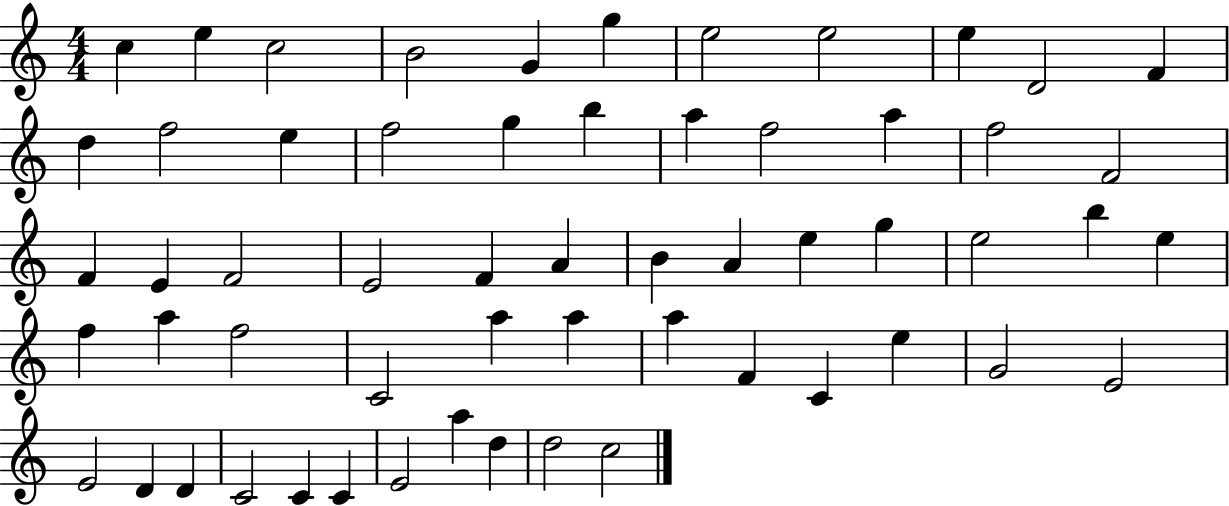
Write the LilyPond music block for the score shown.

{
  \clef treble
  \numericTimeSignature
  \time 4/4
  \key c \major
  c''4 e''4 c''2 | b'2 g'4 g''4 | e''2 e''2 | e''4 d'2 f'4 | \break d''4 f''2 e''4 | f''2 g''4 b''4 | a''4 f''2 a''4 | f''2 f'2 | \break f'4 e'4 f'2 | e'2 f'4 a'4 | b'4 a'4 e''4 g''4 | e''2 b''4 e''4 | \break f''4 a''4 f''2 | c'2 a''4 a''4 | a''4 f'4 c'4 e''4 | g'2 e'2 | \break e'2 d'4 d'4 | c'2 c'4 c'4 | e'2 a''4 d''4 | d''2 c''2 | \break \bar "|."
}